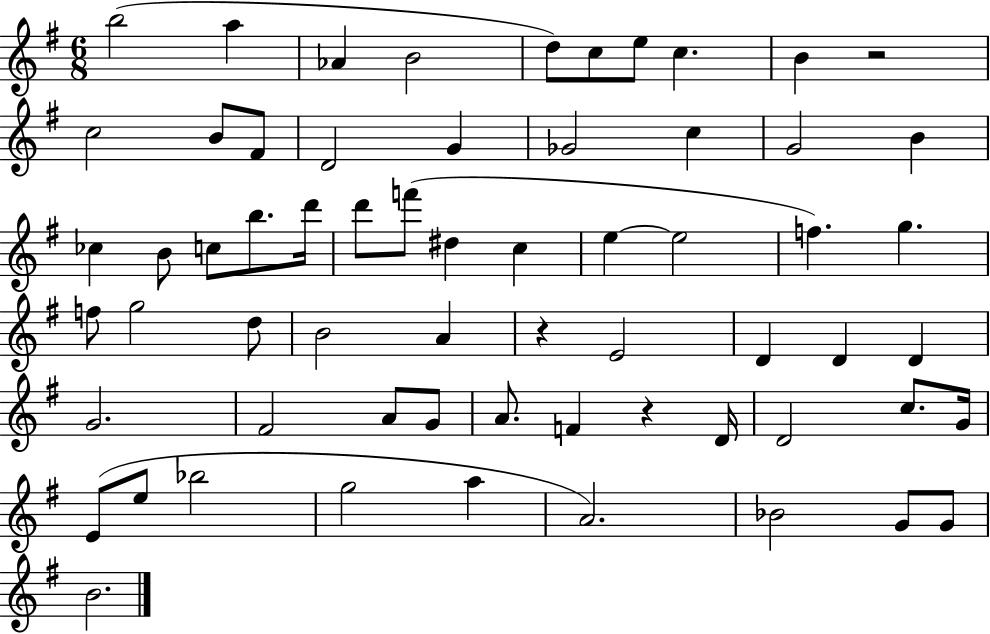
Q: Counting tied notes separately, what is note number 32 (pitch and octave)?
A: F5